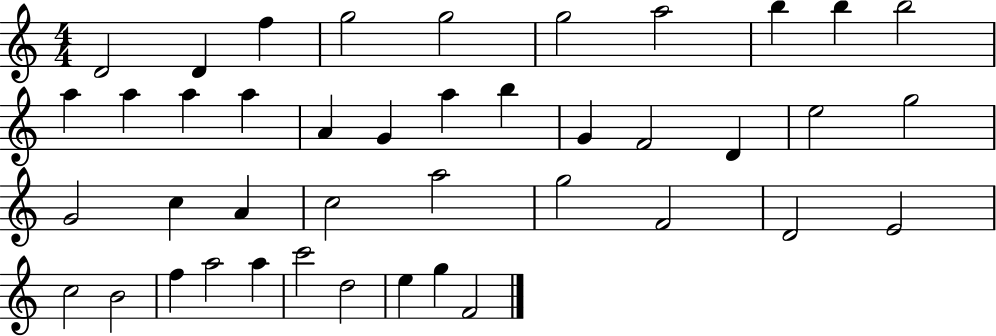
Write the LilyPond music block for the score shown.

{
  \clef treble
  \numericTimeSignature
  \time 4/4
  \key c \major
  d'2 d'4 f''4 | g''2 g''2 | g''2 a''2 | b''4 b''4 b''2 | \break a''4 a''4 a''4 a''4 | a'4 g'4 a''4 b''4 | g'4 f'2 d'4 | e''2 g''2 | \break g'2 c''4 a'4 | c''2 a''2 | g''2 f'2 | d'2 e'2 | \break c''2 b'2 | f''4 a''2 a''4 | c'''2 d''2 | e''4 g''4 f'2 | \break \bar "|."
}